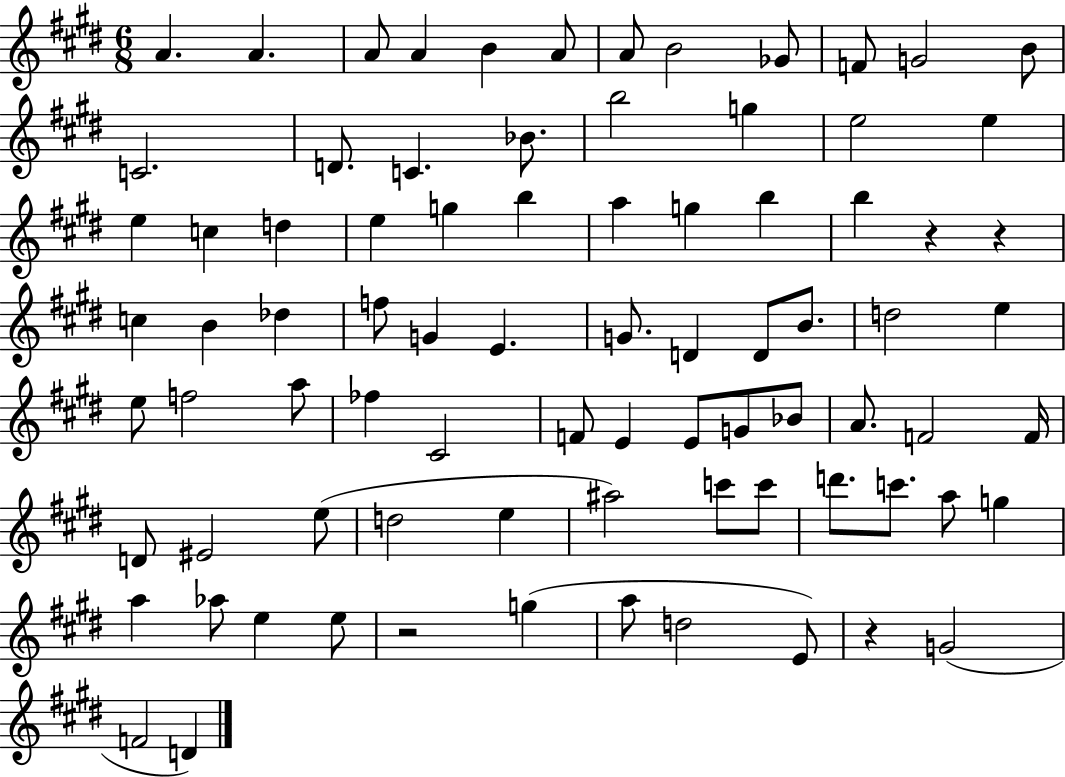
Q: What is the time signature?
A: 6/8